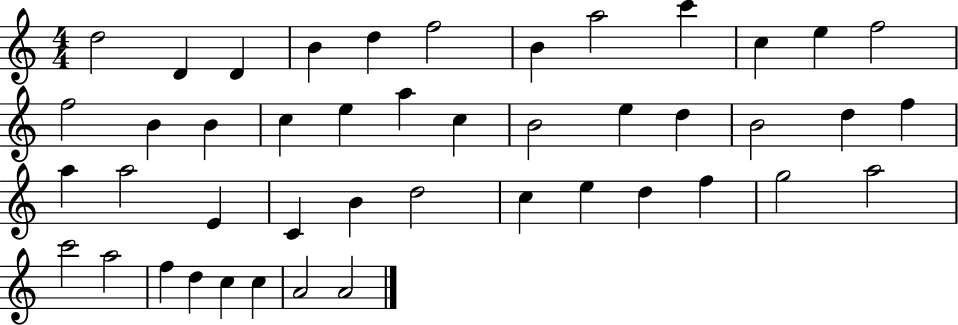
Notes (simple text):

D5/h D4/q D4/q B4/q D5/q F5/h B4/q A5/h C6/q C5/q E5/q F5/h F5/h B4/q B4/q C5/q E5/q A5/q C5/q B4/h E5/q D5/q B4/h D5/q F5/q A5/q A5/h E4/q C4/q B4/q D5/h C5/q E5/q D5/q F5/q G5/h A5/h C6/h A5/h F5/q D5/q C5/q C5/q A4/h A4/h